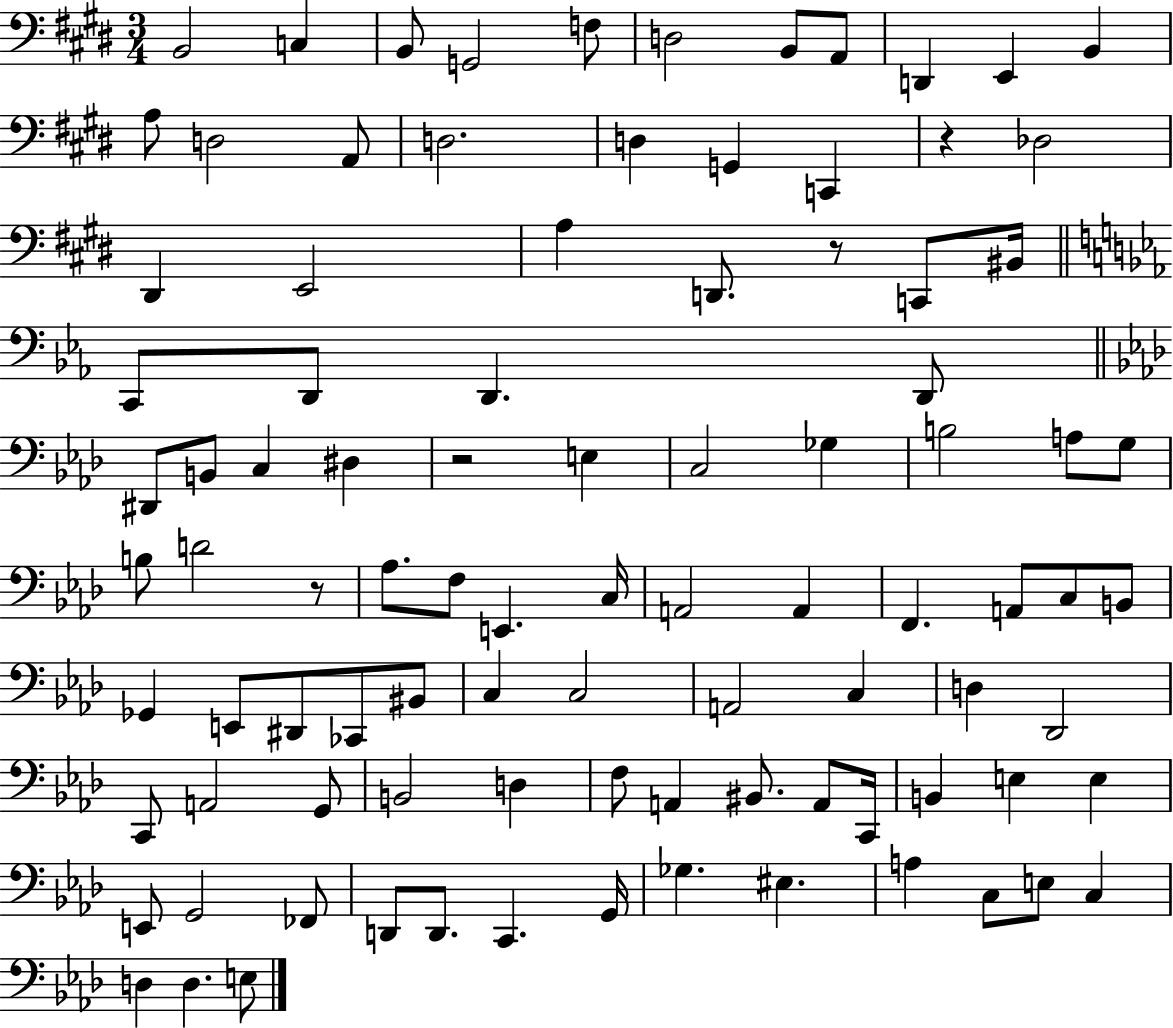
{
  \clef bass
  \numericTimeSignature
  \time 3/4
  \key e \major
  b,2 c4 | b,8 g,2 f8 | d2 b,8 a,8 | d,4 e,4 b,4 | \break a8 d2 a,8 | d2. | d4 g,4 c,4 | r4 des2 | \break dis,4 e,2 | a4 d,8. r8 c,8 bis,16 | \bar "||" \break \key ees \major c,8 d,8 d,4. d,8 | \bar "||" \break \key f \minor dis,8 b,8 c4 dis4 | r2 e4 | c2 ges4 | b2 a8 g8 | \break b8 d'2 r8 | aes8. f8 e,4. c16 | a,2 a,4 | f,4. a,8 c8 b,8 | \break ges,4 e,8 dis,8 ces,8 bis,8 | c4 c2 | a,2 c4 | d4 des,2 | \break c,8 a,2 g,8 | b,2 d4 | f8 a,4 bis,8. a,8 c,16 | b,4 e4 e4 | \break e,8 g,2 fes,8 | d,8 d,8. c,4. g,16 | ges4. eis4. | a4 c8 e8 c4 | \break d4 d4. e8 | \bar "|."
}